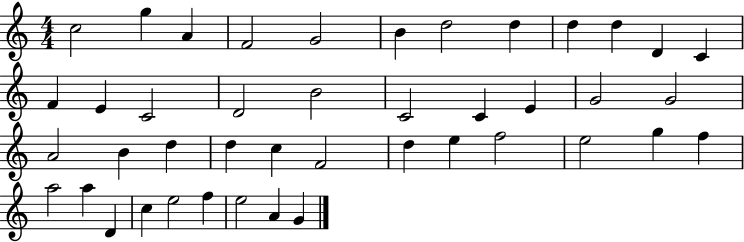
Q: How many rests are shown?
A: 0